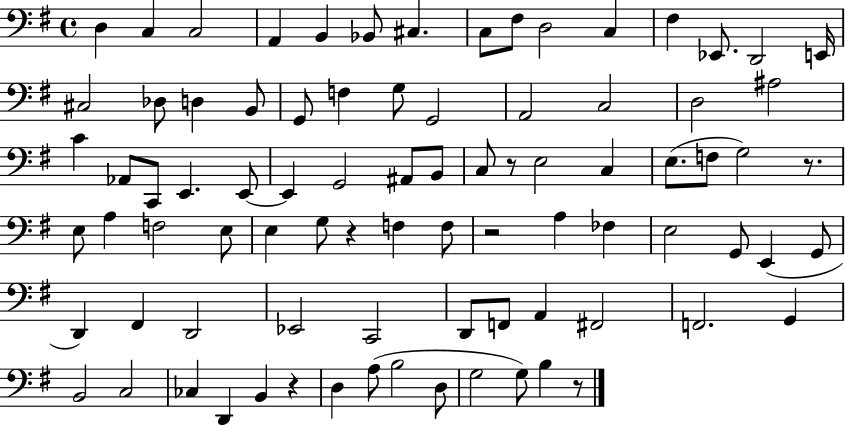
D3/q C3/q C3/h A2/q B2/q Bb2/e C#3/q. C3/e F#3/e D3/h C3/q F#3/q Eb2/e. D2/h E2/s C#3/h Db3/e D3/q B2/e G2/e F3/q G3/e G2/h A2/h C3/h D3/h A#3/h C4/q Ab2/e C2/e E2/q. E2/e E2/q G2/h A#2/e B2/e C3/e R/e E3/h C3/q E3/e. F3/e G3/h R/e. E3/e A3/q F3/h E3/e E3/q G3/e R/q F3/q F3/e R/h A3/q Fb3/q E3/h G2/e E2/q G2/e D2/q F#2/q D2/h Eb2/h C2/h D2/e F2/e A2/q F#2/h F2/h. G2/q B2/h C3/h Cb3/q D2/q B2/q R/q D3/q A3/e B3/h D3/e G3/h G3/e B3/q R/e